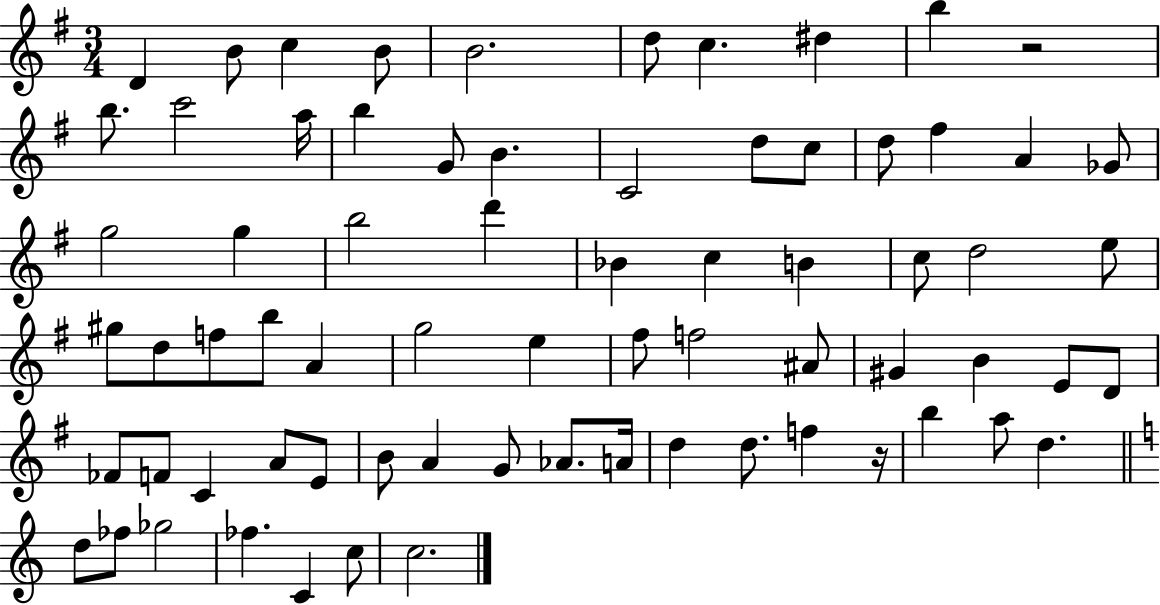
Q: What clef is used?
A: treble